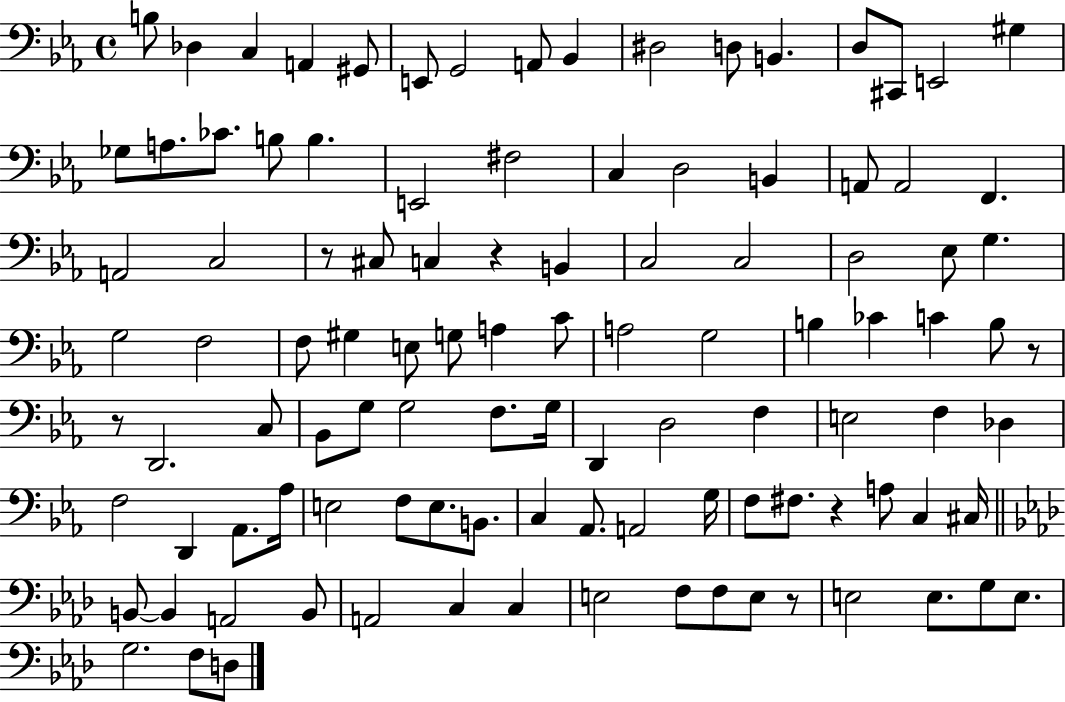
X:1
T:
M:C
L:1/8
K:Eb clef=bass
=B, _D,2 C,2 =A,,2 ^G,, | =E,, G,,4 =A,, B,,2 | ^D,4 =D, =B,,3 | D, ^C,, =E,,4 ^G,2 |
_G, =A,3/2 _C3/2 =B, =B,3 | =E,,4 ^F,4 | C,2 D,4 =B,,2 | =A,, =A,,4 F,,3 |
=A,,4 C,4 | z ^C, =C,2 z2 =B,,2 | C,4 C,4 | D,4 E, G,3 |
G,4 F,4 | F, ^G,2 =E, =G, =A,2 C | =A,4 G,4 | =B,2 _C2 =C2 =B, z |
z D,,6 C, | B,, G, G,4 F,3/2 G,/2 | D,,2 D,4 F,2 | =E,4 F,2 _D,2 |
F,4 D,,2 A,,3/2 A,/2 | =E,4 F, =E,3/2 =B,,3/2 | C,2 A,,3/2 =A,,4 G,/2 | F, ^F,3/2 z2 =A, C,2 ^C,/2 ||
K:Fm clef=bass
=B,,- =B,,2 =A,,4 =B,, | =A,,4 C,2 C,2 | =E,4 F, F, =E, z | =E,4 =E,3/2 G, =E,3/2 |
G,6 F, =D, |]